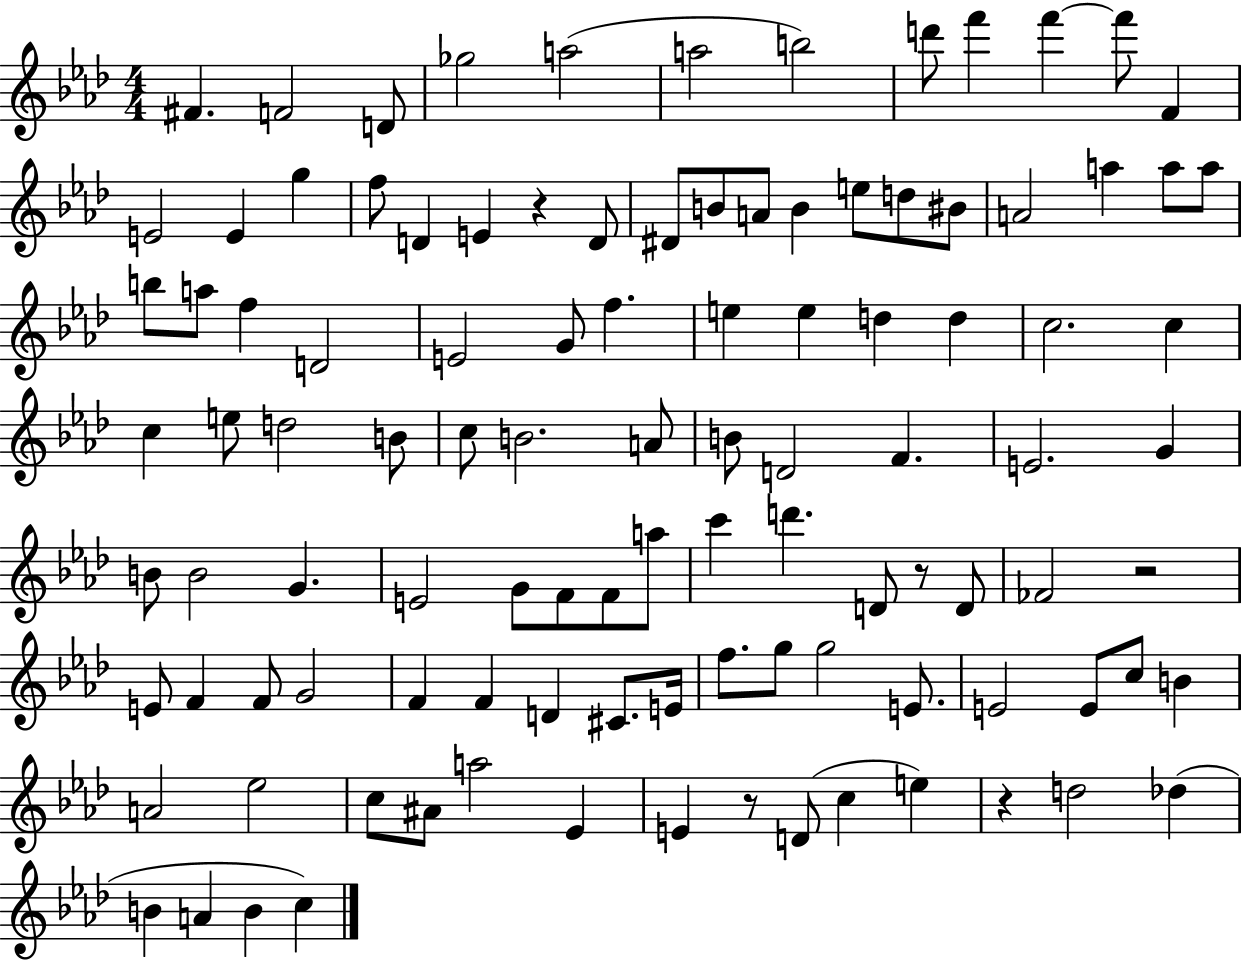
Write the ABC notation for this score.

X:1
T:
M:4/4
L:1/8
K:Ab
^F3 =F4 =D | _g4 (=a4 | =a4 =b4) | =d' f'2 f'2- f' F2 |
=E4 =E2 g2 | f =D2 =E2 z2 =D | ^D =B =A =B2 =e =d ^B | =A4 =a2 =a =a |
=b =a f2 =D4 | =E4 G f3 | =e2 =e2 =d2 =d2 | c6 c2 |
c2 =e =d4 =B | c =B6 =A | =B =D4 F3 | =E6 G2 |
=B =B4 G3 | =E4 G F F =a | c'2 =d'3 =D z =D | _F4 z4 |
=E F2 F G4 | F2 F2 =D2 ^C3/2 =E/2 | f3/2 g g4 =E3/2 | =E4 =E c =B2 |
=A4 e4 | c ^A =a4 E2 | =E2 z (=D c2 =e2) | z2 =d4 (_d2 |
=B2 =A2 =B2 c2) |]